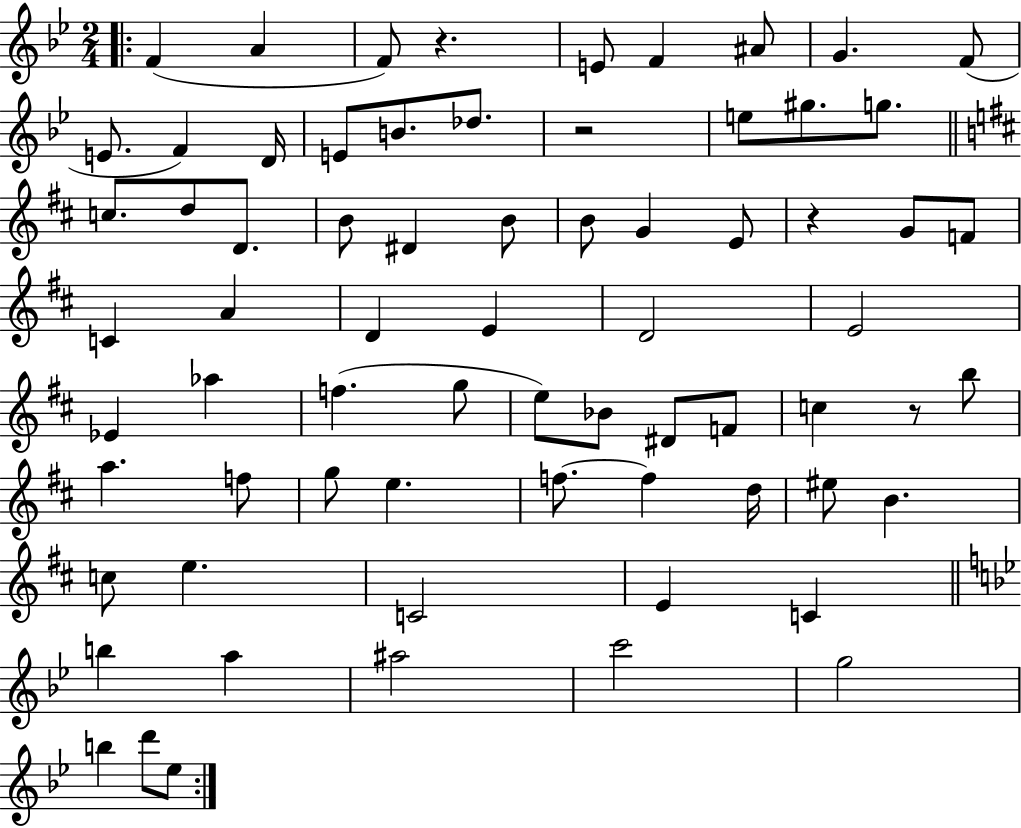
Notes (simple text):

F4/q A4/q F4/e R/q. E4/e F4/q A#4/e G4/q. F4/e E4/e. F4/q D4/s E4/e B4/e. Db5/e. R/h E5/e G#5/e. G5/e. C5/e. D5/e D4/e. B4/e D#4/q B4/e B4/e G4/q E4/e R/q G4/e F4/e C4/q A4/q D4/q E4/q D4/h E4/h Eb4/q Ab5/q F5/q. G5/e E5/e Bb4/e D#4/e F4/e C5/q R/e B5/e A5/q. F5/e G5/e E5/q. F5/e. F5/q D5/s E#5/e B4/q. C5/e E5/q. C4/h E4/q C4/q B5/q A5/q A#5/h C6/h G5/h B5/q D6/e Eb5/e